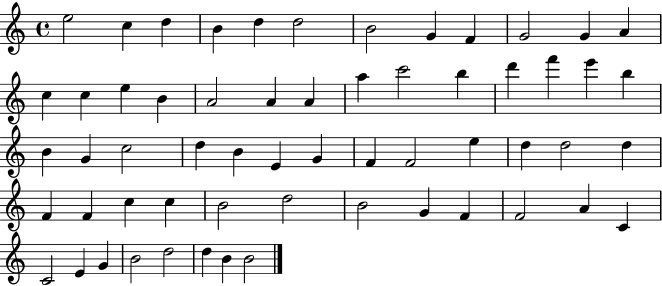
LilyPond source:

{
  \clef treble
  \time 4/4
  \defaultTimeSignature
  \key c \major
  e''2 c''4 d''4 | b'4 d''4 d''2 | b'2 g'4 f'4 | g'2 g'4 a'4 | \break c''4 c''4 e''4 b'4 | a'2 a'4 a'4 | a''4 c'''2 b''4 | d'''4 f'''4 e'''4 b''4 | \break b'4 g'4 c''2 | d''4 b'4 e'4 g'4 | f'4 f'2 e''4 | d''4 d''2 d''4 | \break f'4 f'4 c''4 c''4 | b'2 d''2 | b'2 g'4 f'4 | f'2 a'4 c'4 | \break c'2 e'4 g'4 | b'2 d''2 | d''4 b'4 b'2 | \bar "|."
}